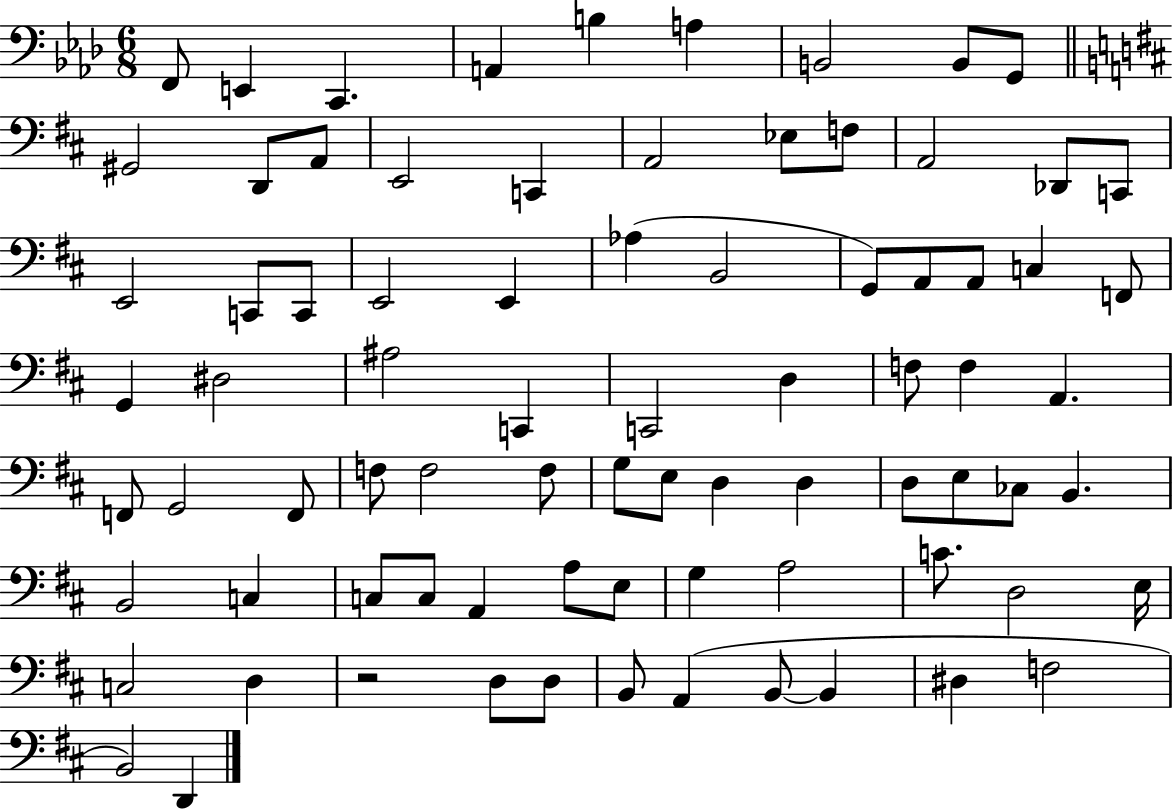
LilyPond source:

{
  \clef bass
  \numericTimeSignature
  \time 6/8
  \key aes \major
  f,8 e,4 c,4. | a,4 b4 a4 | b,2 b,8 g,8 | \bar "||" \break \key b \minor gis,2 d,8 a,8 | e,2 c,4 | a,2 ees8 f8 | a,2 des,8 c,8 | \break e,2 c,8 c,8 | e,2 e,4 | aes4( b,2 | g,8) a,8 a,8 c4 f,8 | \break g,4 dis2 | ais2 c,4 | c,2 d4 | f8 f4 a,4. | \break f,8 g,2 f,8 | f8 f2 f8 | g8 e8 d4 d4 | d8 e8 ces8 b,4. | \break b,2 c4 | c8 c8 a,4 a8 e8 | g4 a2 | c'8. d2 e16 | \break c2 d4 | r2 d8 d8 | b,8 a,4( b,8~ b,4 | dis4 f2 | \break b,2) d,4 | \bar "|."
}